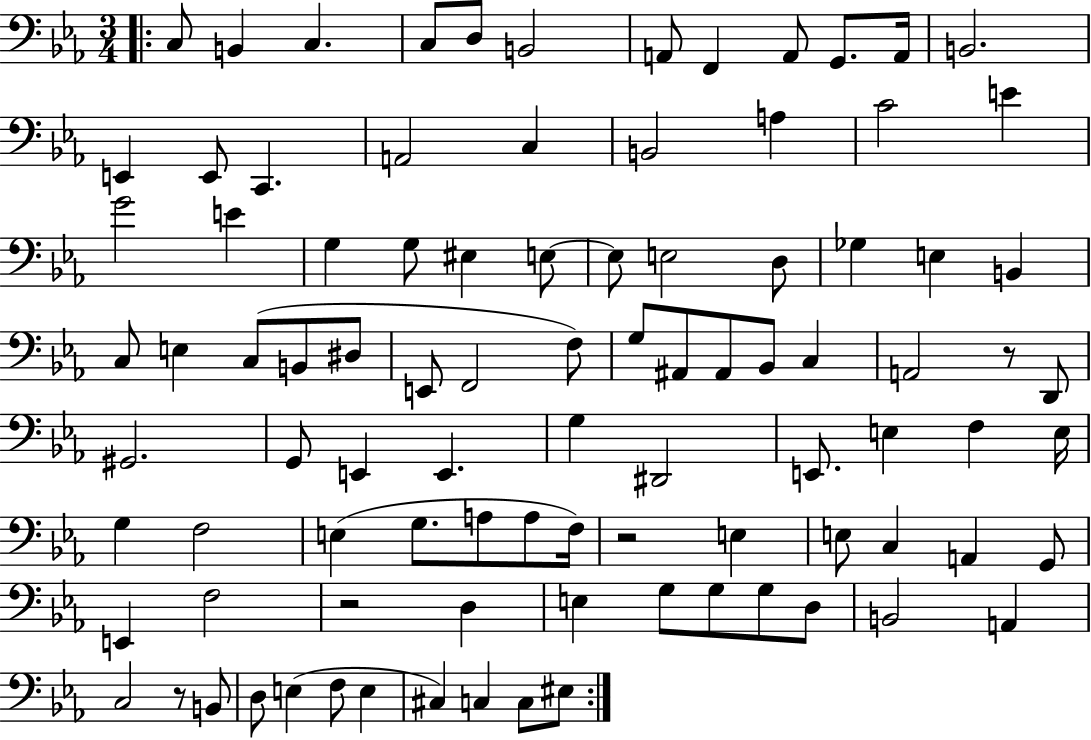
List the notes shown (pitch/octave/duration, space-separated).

C3/e B2/q C3/q. C3/e D3/e B2/h A2/e F2/q A2/e G2/e. A2/s B2/h. E2/q E2/e C2/q. A2/h C3/q B2/h A3/q C4/h E4/q G4/h E4/q G3/q G3/e E#3/q E3/e E3/e E3/h D3/e Gb3/q E3/q B2/q C3/e E3/q C3/e B2/e D#3/e E2/e F2/h F3/e G3/e A#2/e A#2/e Bb2/e C3/q A2/h R/e D2/e G#2/h. G2/e E2/q E2/q. G3/q D#2/h E2/e. E3/q F3/q E3/s G3/q F3/h E3/q G3/e. A3/e A3/e F3/s R/h E3/q E3/e C3/q A2/q G2/e E2/q F3/h R/h D3/q E3/q G3/e G3/e G3/e D3/e B2/h A2/q C3/h R/e B2/e D3/e E3/q F3/e E3/q C#3/q C3/q C3/e E#3/e